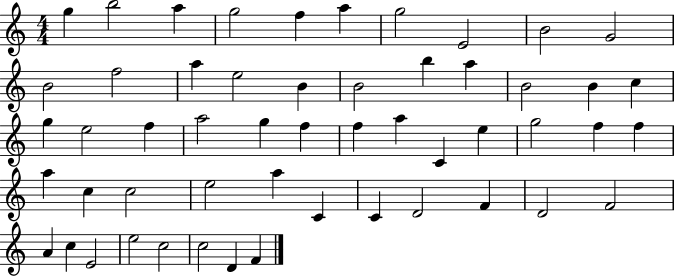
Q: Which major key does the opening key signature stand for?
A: C major